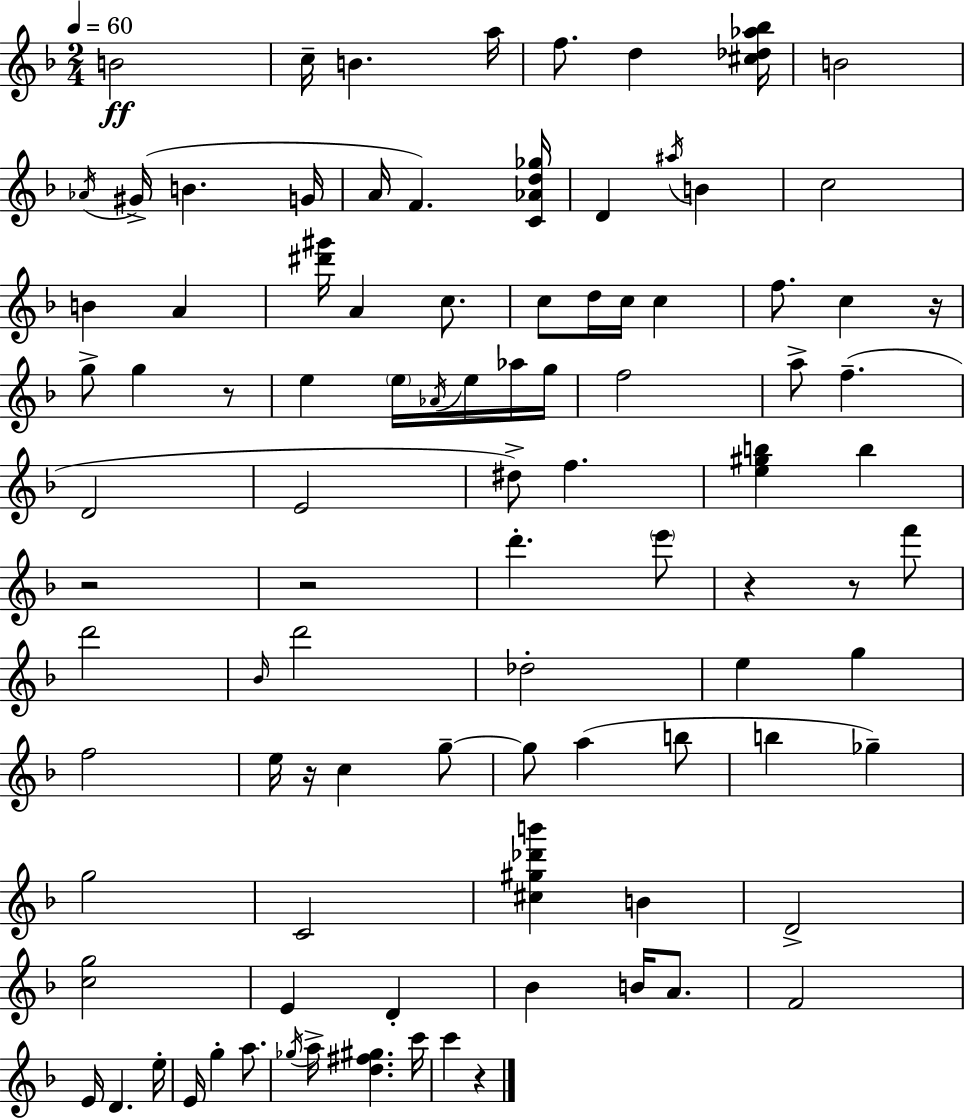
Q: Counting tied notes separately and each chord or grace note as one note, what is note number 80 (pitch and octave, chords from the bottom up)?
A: E5